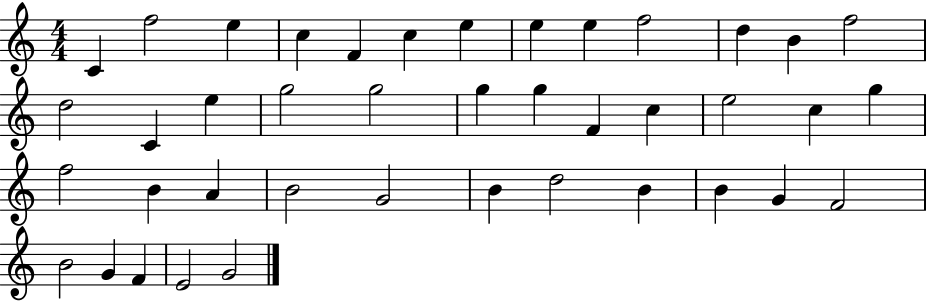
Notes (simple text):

C4/q F5/h E5/q C5/q F4/q C5/q E5/q E5/q E5/q F5/h D5/q B4/q F5/h D5/h C4/q E5/q G5/h G5/h G5/q G5/q F4/q C5/q E5/h C5/q G5/q F5/h B4/q A4/q B4/h G4/h B4/q D5/h B4/q B4/q G4/q F4/h B4/h G4/q F4/q E4/h G4/h